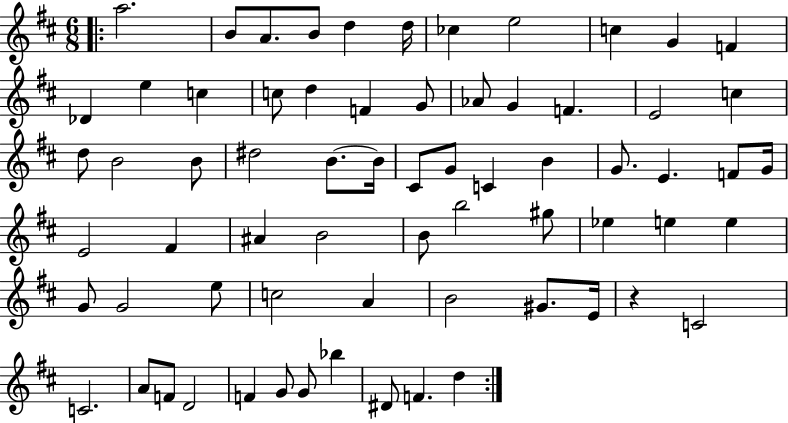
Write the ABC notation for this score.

X:1
T:
M:6/8
L:1/8
K:D
|: a6 | B A3/2 B d2 d/2 | _c2 e4 | =c2 G2 =F2 |
_D2 e2 =c2 | =c d2 =F2 G | _A G2 =F3 | E4 =c2 |
d B4 B | ^d4 B3/2- B/2 | C G =C2 B2 | G3/2 E3 =F G/2 |
E4 F2 | ^A2 B4 | B b4 ^g | _e2 =e2 =e2 |
G G4 e | =c4 A2 | B4 ^G3/2 E/2 | z2 =C4 |
=C6 | A =F D4 | =F2 G G _b2 | ^D =F3 =d2 :|